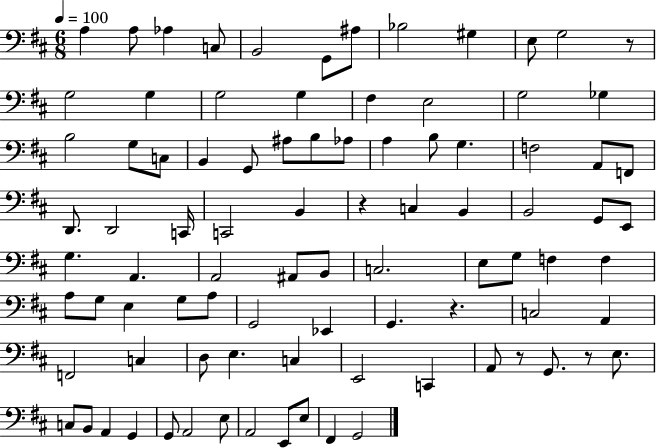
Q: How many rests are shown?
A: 5